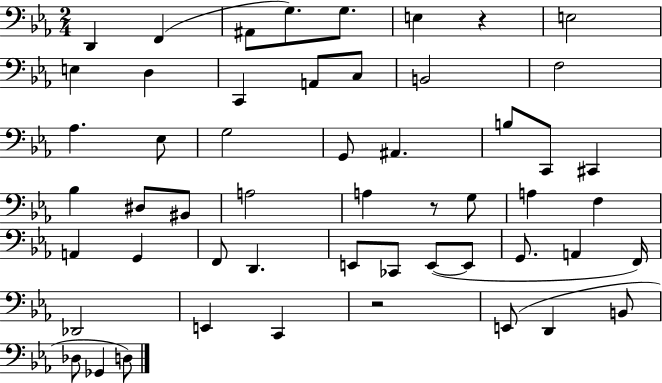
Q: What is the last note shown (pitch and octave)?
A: D3